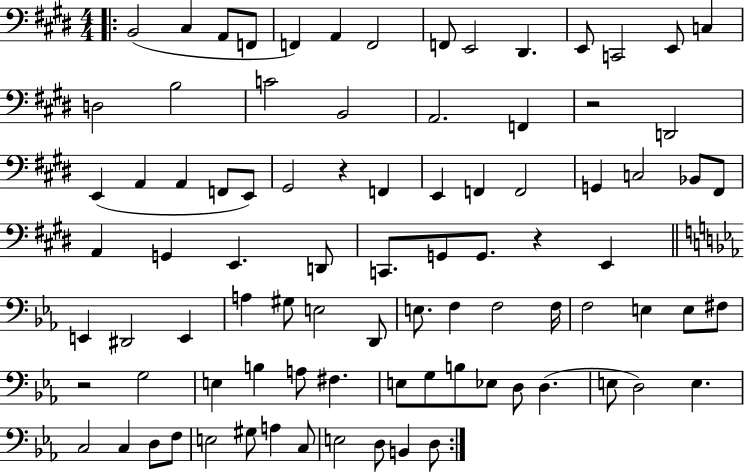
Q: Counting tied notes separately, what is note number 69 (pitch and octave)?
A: D3